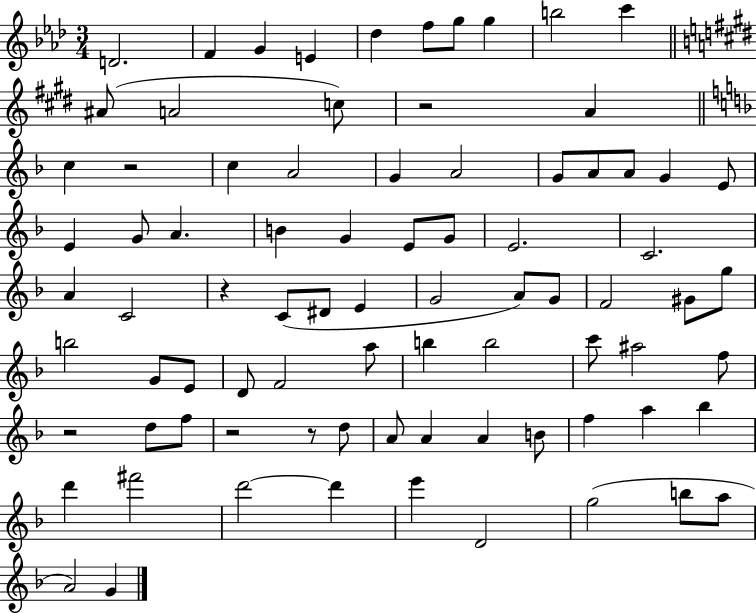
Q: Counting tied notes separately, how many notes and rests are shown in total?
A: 82